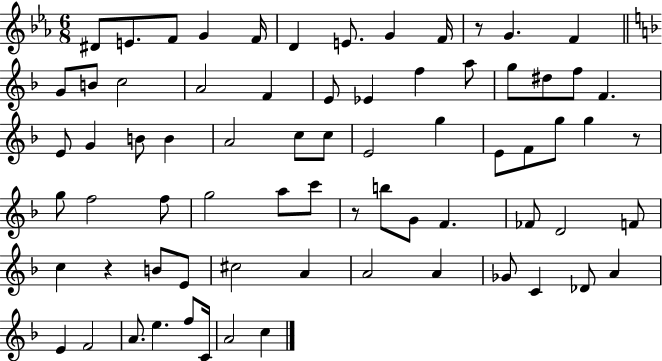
X:1
T:
M:6/8
L:1/8
K:Eb
^D =E3/2 F G2 F/2 | D2 =E3/2 G2 F/2 | z G3 F2 ||
K:Dm
G =B c4 | A4 F2 | E _E2 f2 a | g ^d f F3 |
E G2 =B =B2 | A4 c c | E4 g2 | E F g g2 z |
g f4 f | g4 a c' | z =b G F3 | _F D4 =F |
c2 z2 =B E | ^c4 A2 | A4 A2 | _G C2 _D A2 |
E2 F4 | A3/2 e3 f C/2 | A4 c2 |]